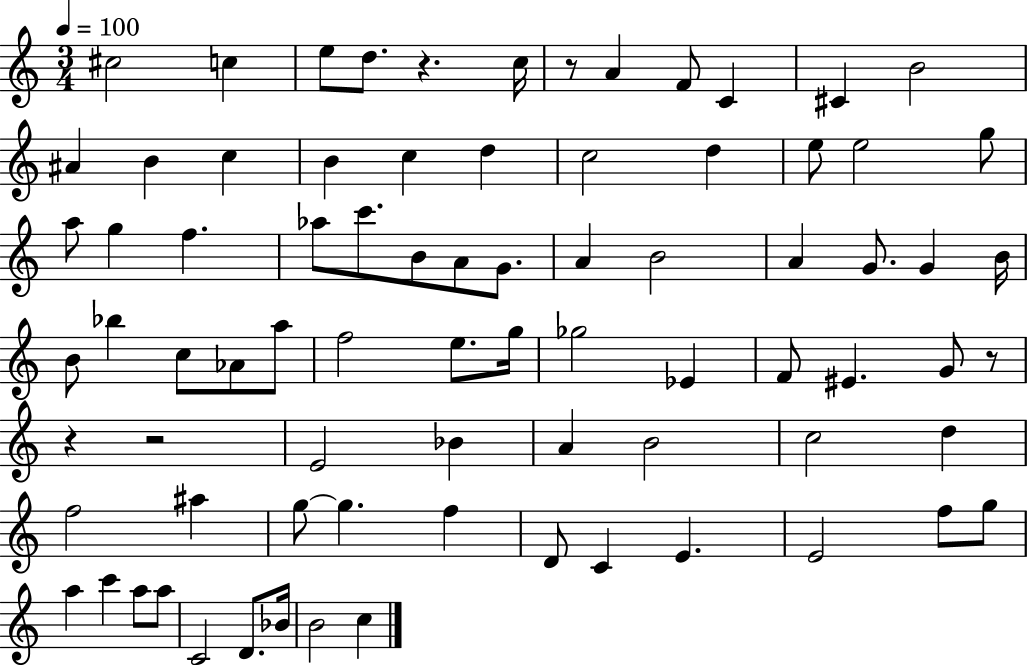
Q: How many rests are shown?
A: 5